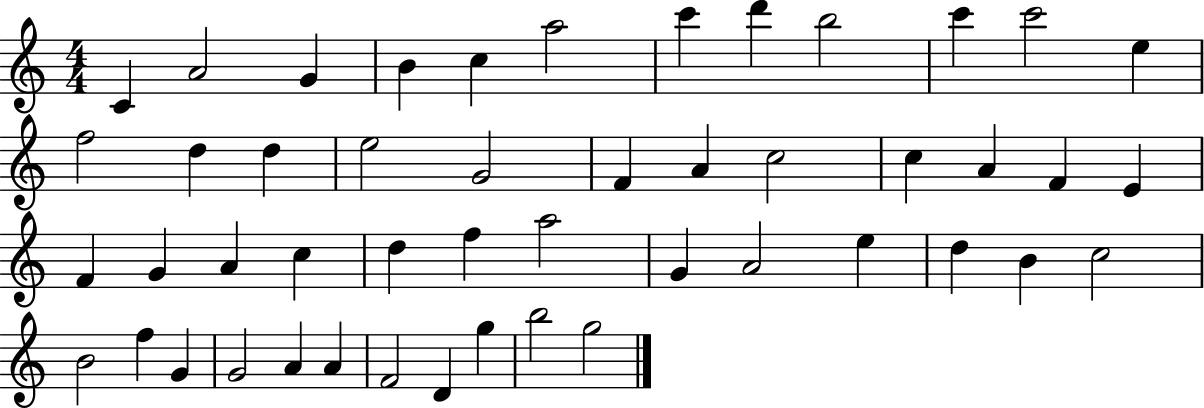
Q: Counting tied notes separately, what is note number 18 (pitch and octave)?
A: F4